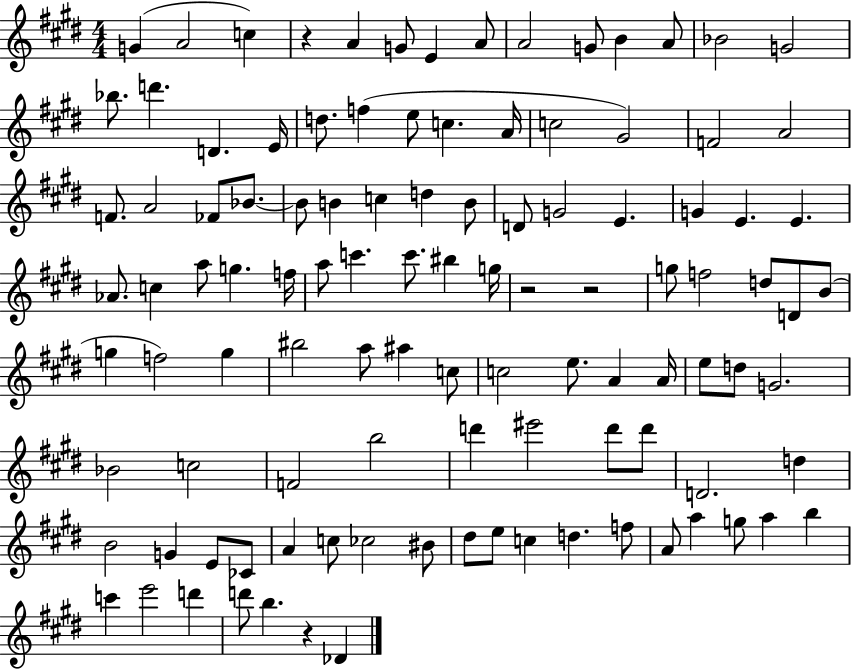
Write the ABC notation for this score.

X:1
T:
M:4/4
L:1/8
K:E
(=G2 A4 =c2) | z2 A2 =G E2 A | A4 =G B2 A | _B4 =G4 |
_b3/2 =d'3 =D3 E/2 | =d3/2 (=f2 e =c3 A/2 | =c4 G4) | =F4 A4 |
=F3/2 A4 _F _B3/2- | _B =B2 =c2 =d2 =B | =D =G4 E3 | =G2 E3 E3 |
_A3/2 =c2 =a =g3 =f/2 | a =c'3 =c'3/2 ^b2 =g/2 | z4 z4 | =g =f4 =d =D (B |
=g2 =f4) =g2 | ^b4 a ^a2 =c | =c4 e3/2 A2 A/2 | e =d =G6 |
_B4 =c4 | =F4 b4 | =d'2 ^e'4 =d' =d' | =D6 =d2 |
B4 =G2 E _C | A2 =c _c4 ^B | d e =c2 =d3 =f | A a2 =g a2 b2 |
=c'2 e'4 =d'2 | =d' b3 z2 _D2 |]